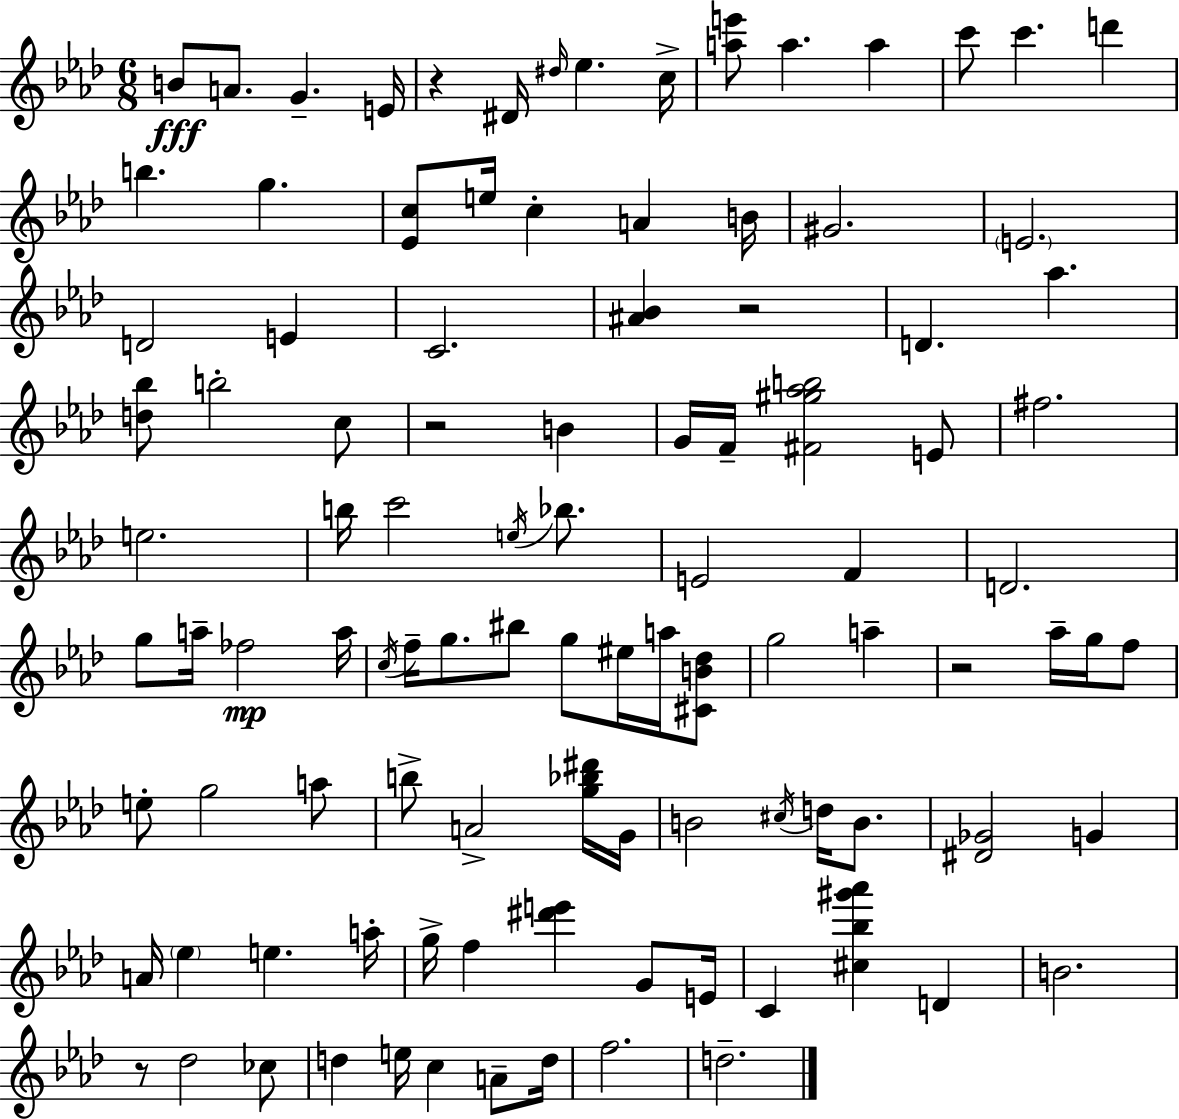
{
  \clef treble
  \numericTimeSignature
  \time 6/8
  \key f \minor
  b'8\fff a'8. g'4.-- e'16 | r4 dis'16 \grace { dis''16 } ees''4. c''16-> | <a'' e'''>8 a''4. a''4 | c'''8 c'''4. d'''4 | \break b''4. g''4. | <ees' c''>8 e''16 c''4-. a'4 b'16 | gis'2. | \parenthesize e'2. | \break d'2 e'4 | c'2. | <ais' bes'>4 r2 | d'4. aes''4. | \break <d'' bes''>8 b''2-. c''8 | r2 b'4 | g'16 f'16-- <fis' gis'' aes'' b''>2 e'8 | fis''2. | \break e''2. | b''16 c'''2 \acciaccatura { e''16 } bes''8. | e'2 f'4 | d'2. | \break g''8 a''16-- fes''2\mp a''16 | \acciaccatura { c''16 } f''16-- g''8. bis''8 g''8 eis''16 a''16 <cis' b' des''>8 | g''2 a''4-- | r2 aes''16-- g''16 f''8 | \break e''8-. g''2 a''8 | b''8-> a'2-> <g'' bes'' dis'''>16 g'16 | b'2 \acciaccatura { cis''16 } d''16 b'8. | <dis' ges'>2 g'4 | \break a'16 \parenthesize ees''4 e''4. a''16-. | g''16-> f''4 <dis''' e'''>4 g'8 e'16 | c'4 <cis'' bes'' gis''' aes'''>4 d'4 | b'2. | \break r8 des''2 ces''8 | d''4 e''16 c''4 a'8-- d''16 | f''2. | d''2.-- | \break \bar "|."
}